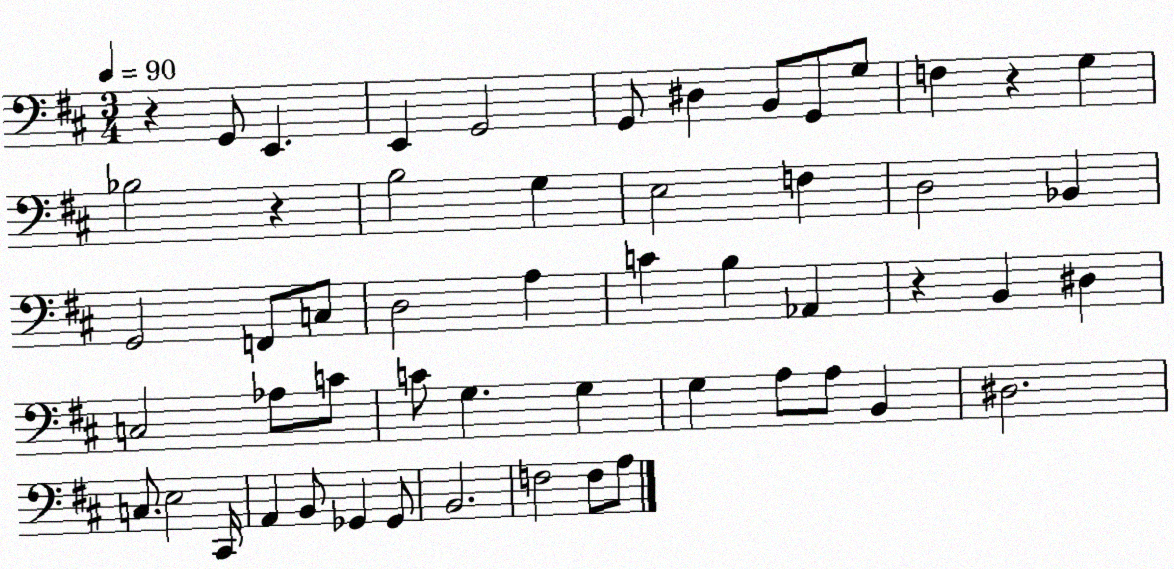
X:1
T:
M:3/4
L:1/8
Q:1/4=90
K:D clef=bass
z2 G,, E,,3 | E,,2 G,,4 | G,, ^D,2 B,, G,, G, | =F,2 z2 G,2 |
_B,4 z2 | B,4 G,2 | E,4 =F,2 | D,4 _B,,2 |
G,,4 =F,, =C, | D,4 A,2 | =C2 B,2 _A,,2 | z2 B,,2 ^D,2 |
=C,4 _A, =C | =C G,3 G,2 | G,2 A, A, B,,2 | ^D,6 |
=C,3/2 E,4 ^C,,/2 | A,,2 B,, _G,,2 _G,, | B,,6 | =F,4 =F, A, |]